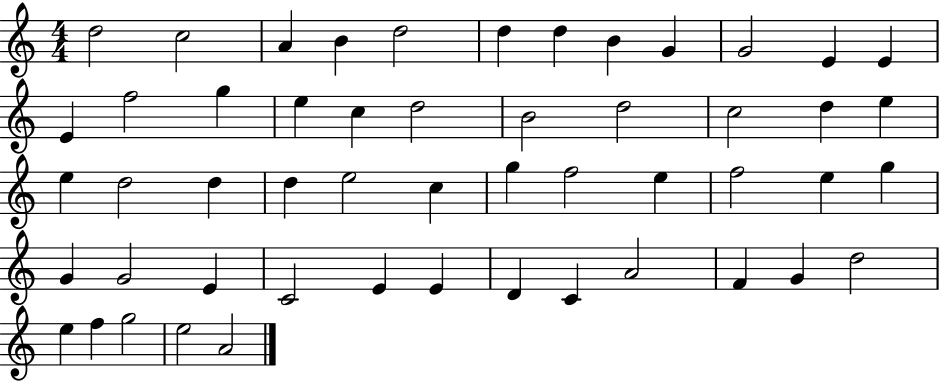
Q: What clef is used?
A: treble